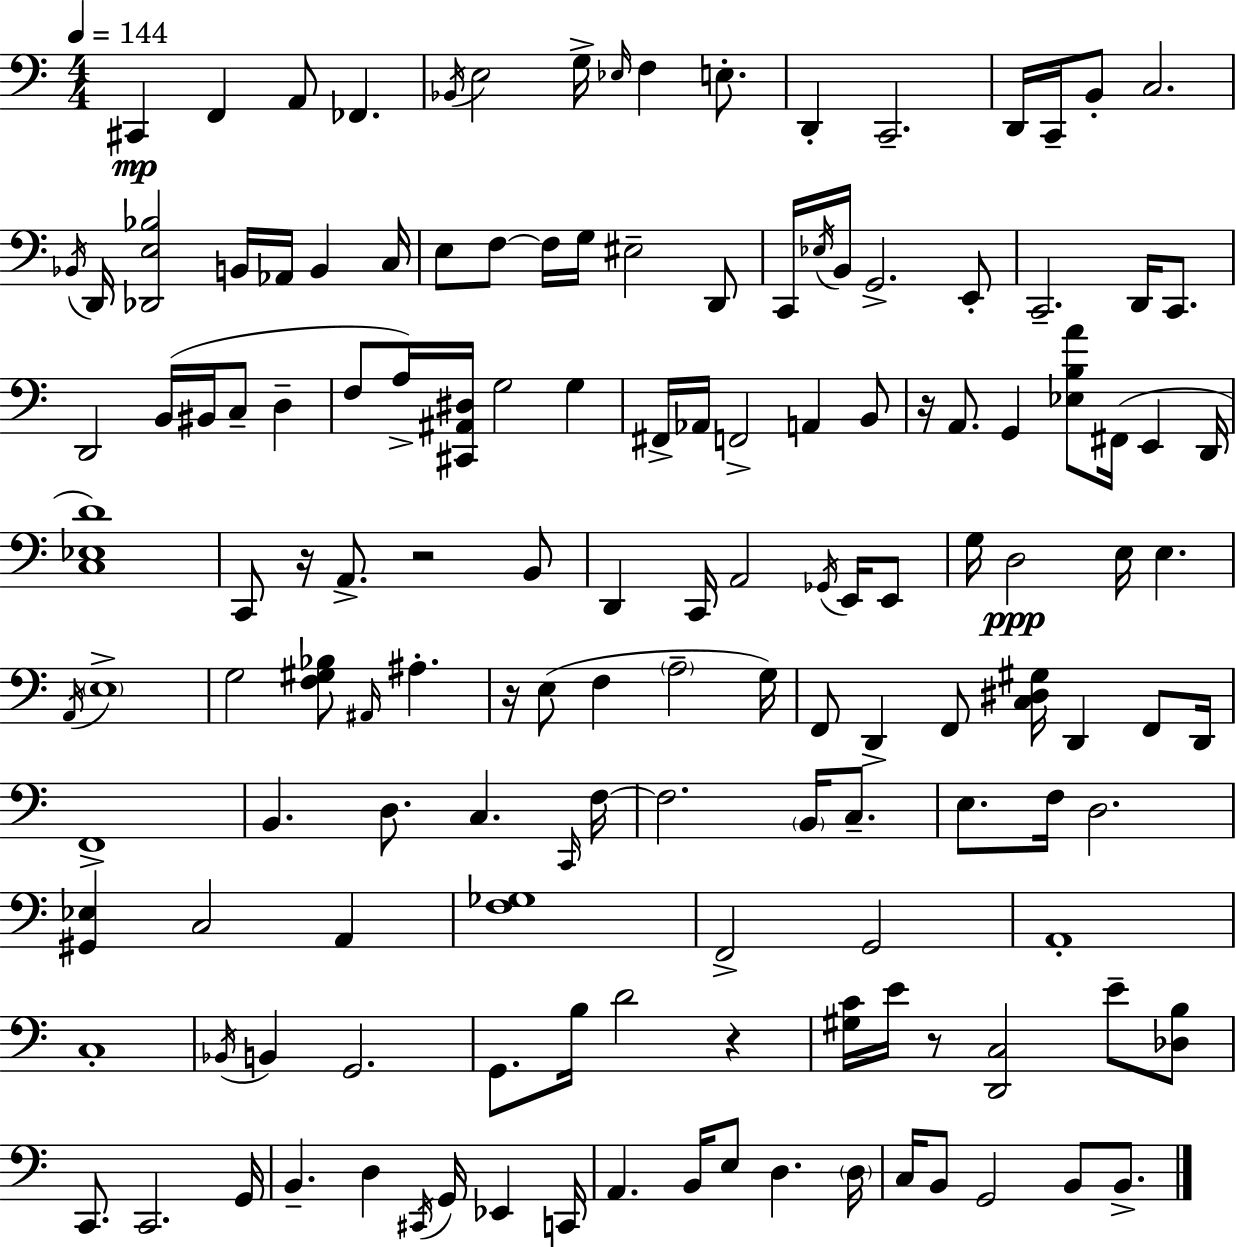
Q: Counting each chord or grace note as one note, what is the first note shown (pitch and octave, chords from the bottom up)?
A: C#2